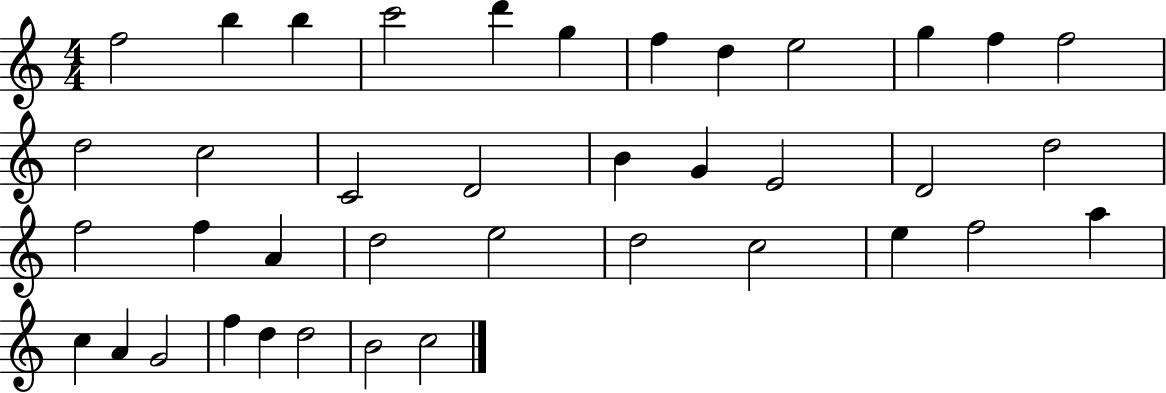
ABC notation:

X:1
T:
M:4/4
L:1/8
K:C
f4 b2 b2 | c'4 d'2 g2 | f2 d2 e4 | g2 f2 f4 |
d4 c4 | C4 D4 | B2 G2 E4 | D4 d4 |
f4 f2 A2 | d4 e4 | d4 c4 | e2 f4 a2 |
c2 A2 G4 | f2 d2 d4 | B4 c4 |]